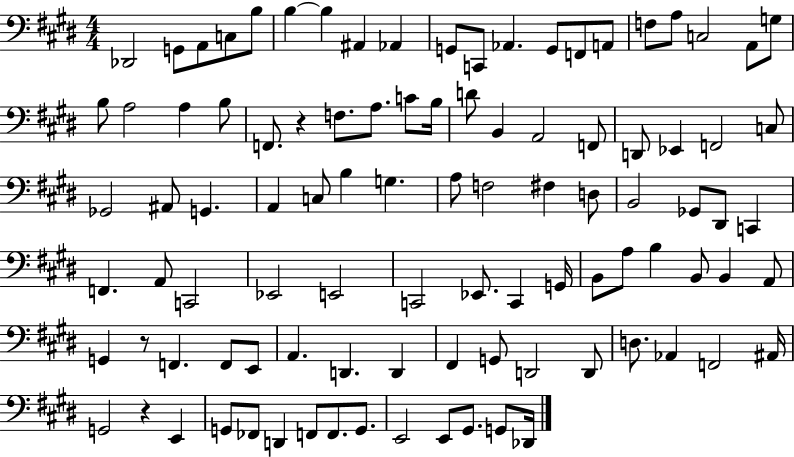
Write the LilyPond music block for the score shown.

{
  \clef bass
  \numericTimeSignature
  \time 4/4
  \key e \major
  des,2 g,8 a,8 c8 b8 | b4~ b4 ais,4 aes,4 | g,8 c,8 aes,4. g,8 f,8 a,8 | f8 a8 c2 a,8 g8 | \break b8 a2 a4 b8 | f,8. r4 f8. a8. c'8 b16 | d'8 b,4 a,2 f,8 | d,8 ees,4 f,2 c8 | \break ges,2 ais,8 g,4. | a,4 c8 b4 g4. | a8 f2 fis4 d8 | b,2 ges,8 dis,8 c,4 | \break f,4. a,8 c,2 | ees,2 e,2 | c,2 ees,8. c,4 g,16 | b,8 a8 b4 b,8 b,4 a,8 | \break g,4 r8 f,4. f,8 e,8 | a,4. d,4. d,4 | fis,4 g,8 d,2 d,8 | d8. aes,4 f,2 ais,16 | \break g,2 r4 e,4 | g,8 fes,8 d,4 f,8 f,8. g,8. | e,2 e,8 gis,8. g,8 des,16 | \bar "|."
}